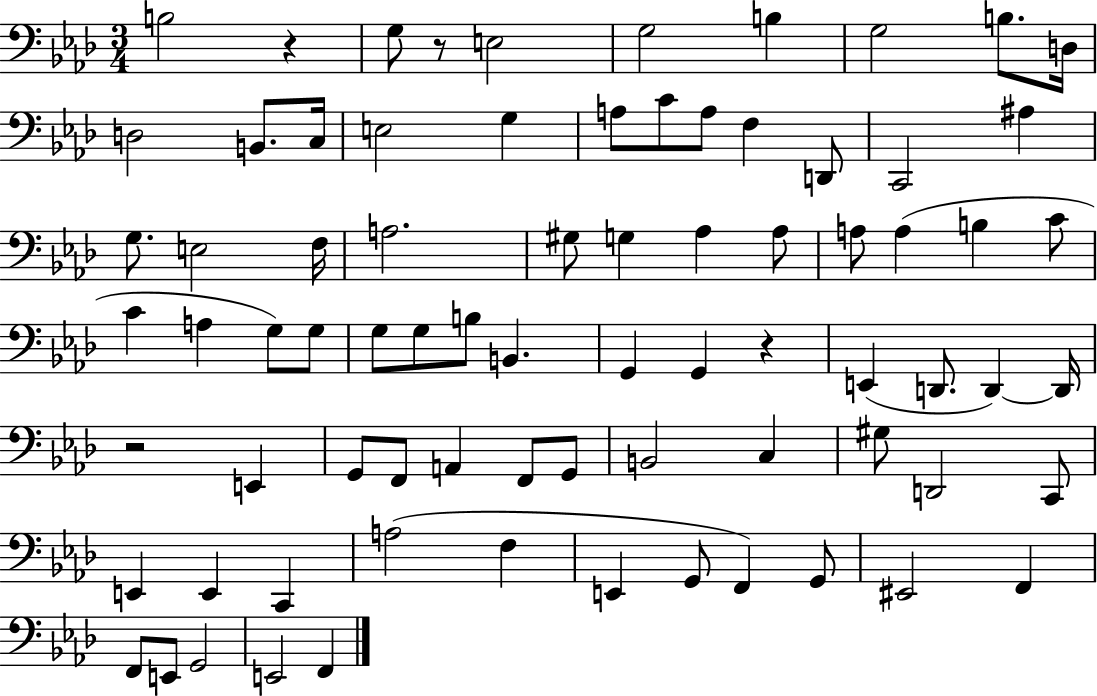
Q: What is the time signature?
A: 3/4